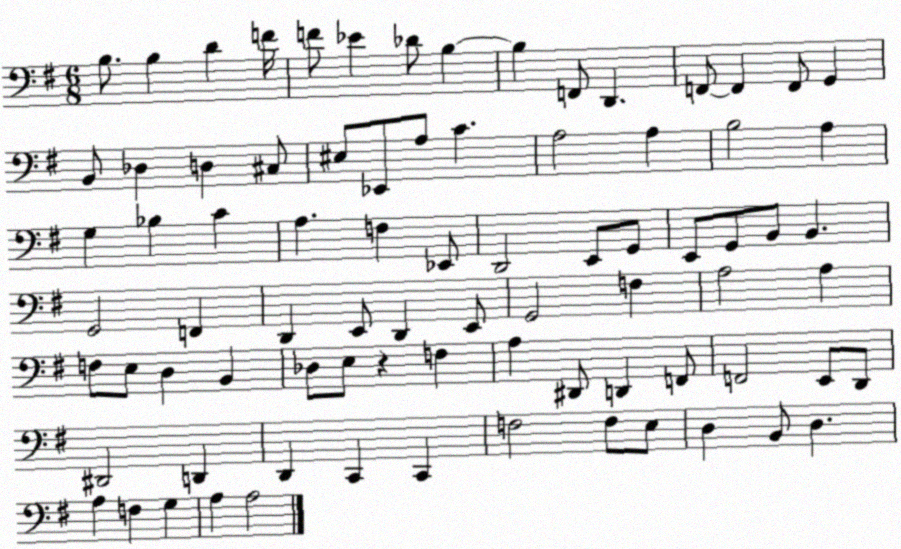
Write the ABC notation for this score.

X:1
T:
M:6/8
L:1/8
K:G clef=bass
B,3/2 B,2 D2 =F/2 | =F _E2 _D B,2- | B,2 =F,, D,,3 | =F,,- =F,,2 =F,, G,,2 |
B,, _D,2 =D,2 ^C, | ^E, _E,, A, C3 | A,4 A,2 | B,4 A,2 |
G,2 _B,2 C2 | A,3 =F,2 _E,, | D,,4 E,, G,, | E,, G,, B,, B,,3 |
G,,4 =F,,2 | D,,2 E,, D,,2 E,, | G,,4 =F,2 | A,4 A,2 |
=F, E, D,2 B,,2 | _D, E, z2 =F,2 | A,2 ^D,, =D,,2 =F,, | =F,,4 E,, D,, |
^D,,4 =D,,2 | D,,2 C,,2 C,,2 | =F,4 =F, E, | D,2 B,, D,3 |
A,2 =F,2 G,2 | A,2 A,4 |]